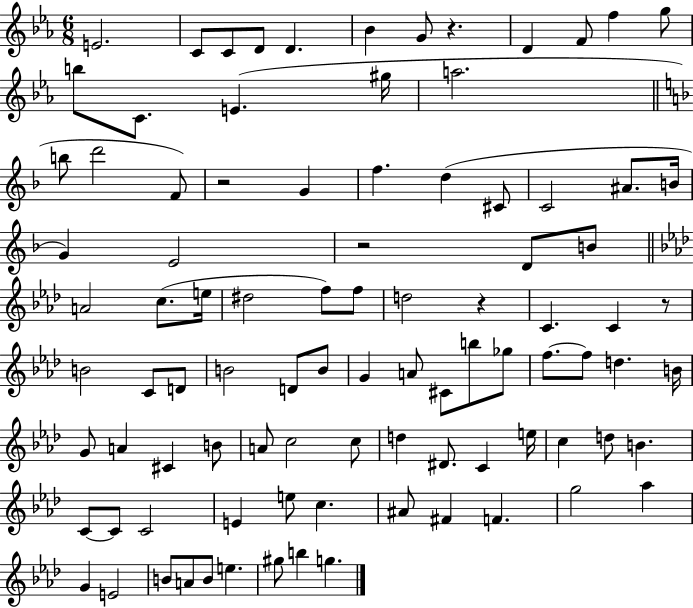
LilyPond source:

{
  \clef treble
  \numericTimeSignature
  \time 6/8
  \key ees \major
  e'2. | c'8 c'8 d'8 d'4. | bes'4 g'8 r4. | d'4 f'8 f''4 g''8 | \break b''8 c'8. e'4.( gis''16 | a''2. | \bar "||" \break \key d \minor b''8 d'''2 f'8) | r2 g'4 | f''4. d''4( cis'8 | c'2 ais'8. b'16 | \break g'4) e'2 | r2 d'8 b'8 | \bar "||" \break \key aes \major a'2 c''8.( e''16 | dis''2 f''8) f''8 | d''2 r4 | c'4. c'4 r8 | \break b'2 c'8 d'8 | b'2 d'8 b'8 | g'4 a'8 cis'8 b''8 ges''8 | f''8.~ f''8 d''4. b'16 | \break g'8 a'4 cis'4 b'8 | a'8 c''2 c''8 | d''4 dis'8. c'4 e''16 | c''4 d''8 b'4. | \break c'8~ c'8 c'2 | e'4 e''8 c''4. | ais'8 fis'4 f'4. | g''2 aes''4 | \break g'4 e'2 | b'8 a'8 b'8 e''4. | gis''8 b''4 g''4. | \bar "|."
}